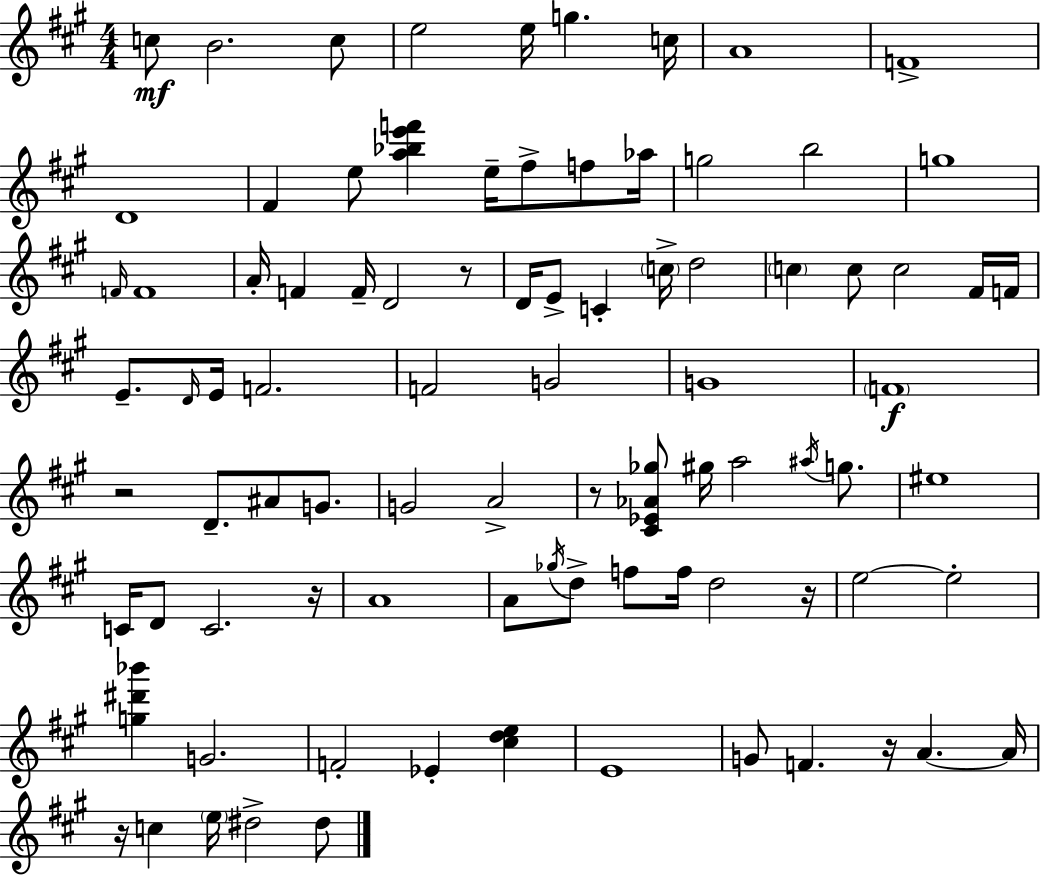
X:1
T:
M:4/4
L:1/8
K:A
!mf!=c B6 =c | e4 e/2 =g3 =c/2 | A8 | !accent!=F8 |
D8 | F2 e [a_be'=f']2 !tenuto!e/2 !accent!^f =f _a/2 | =g4 b4 | =g8 |
{=F/2} =F8 | .A/2 =F2 !tenuto!=F/2 D4 z | D/2 !accent!E .=C2 !accent!=c/2 d4 | =c2 =c =c4 F/2 =F/2 |
!tenuto!E3/2 {D/2} E/2 =F6 | =F4 =G4 | =G8 | !f!=F8 |
z4 !tenuto!D3/2 ^A =G3/2 | =G4 !accent!A4 | z [C_E_A_g] ^g/2 =a4 {/^a/2} =g3/2 | ^e8 |
=C/2 D =C6 z/2 | A8 | A {/_g/2} !accent!d =f =f/2 d4 z/2 | e4- .e4 |
[=g^d'_b']2 =G6 | .=F4 ._E2 [cd=e]2 | E8 | =G =F3 z/2 A3- A/2 |
z/2 =c2 e/2 !accent!^d4 ^d |]